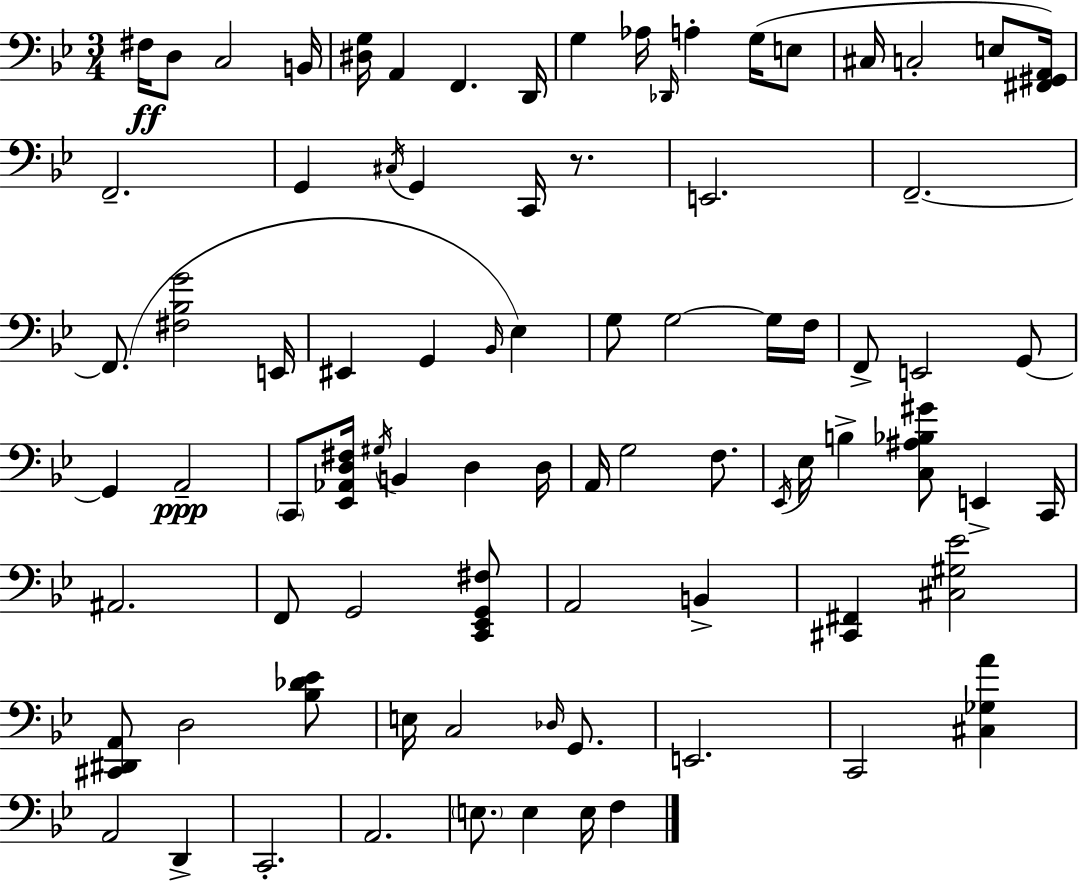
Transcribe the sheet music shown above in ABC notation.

X:1
T:
M:3/4
L:1/8
K:Bb clef=bass
!ff!^F,/2 D, C,4 =B,,/2 | [^D,G,]/2 A,,2 F,,3 =D,,/2 | G,2 _A,/2 {_D,,/2} .=A,2 (G,/2 =E, | ^C,/2 .=C,4 =E, [^F,,^G,,A,,]/2) |
!tenuto!F,,6 | G,,2 {/^C,/2} G,,2 =C,,/2 z3/2 | =E,,6 | !tenuto!F,,6- |
(F,,3/2 [^F,B,G]4 =E,,/2 | ^E,,2 G,,2 {B,,/2} _E,2) | G, G,4- G,/2 F,/2 | !accent!F,, =E,,4 G,,- |
G,,2 !ppp!!tenuto!A,,4 | C,, [E,,_A,,D,^F,]/2 {/^G,/2} =B,,2 D,2 D,/2 | A,,/2 G,4 F,3/2 | {/E,,/2} E,/2 !accent!=B,2 [C,^A,_B,^G] !accent!=E,,2 C,,/2 |
^A,,6 | F,, G,,4 [C,,E,,G,,^F,] | A,,4 !accent!=B,,2 | [^C,,^F,,]2 [^C,^G,E]4 |
[^C,,^D,,A,,] =D,4 [B,_DE] | =E,/2 C,4 {_D,/2} G,,3/2 | =E,,6 | C,,4 [^C,_G,A]2 |
A,,4 !accent!D,,2 | .C,,6 | A,,6 | =E,3/2 =E,2 =E,/2 F,2 |]